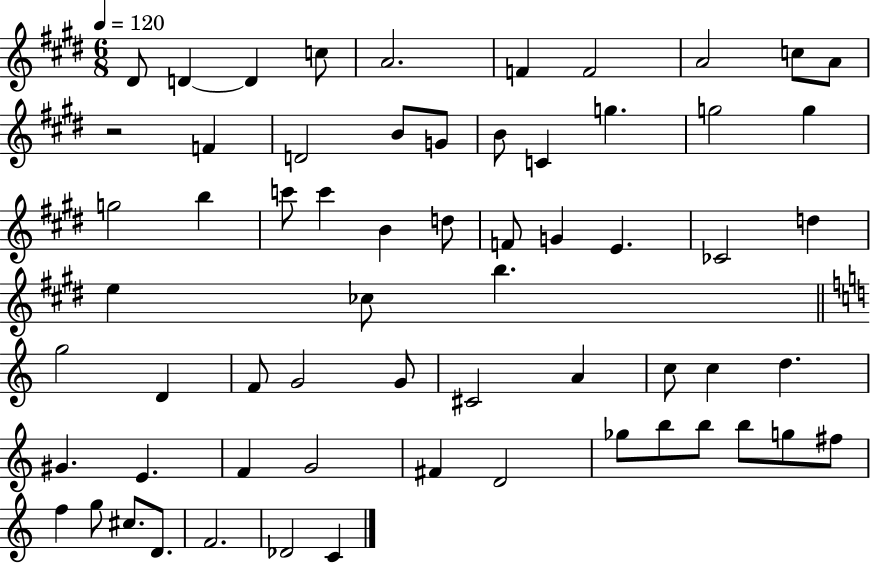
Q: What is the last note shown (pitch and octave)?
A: C4